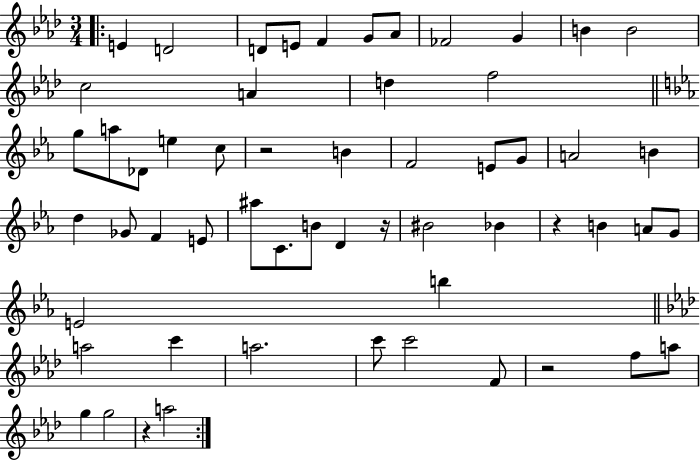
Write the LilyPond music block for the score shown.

{
  \clef treble
  \numericTimeSignature
  \time 3/4
  \key aes \major
  \repeat volta 2 { \bar ".|:" e'4 d'2 | d'8 e'8 f'4 g'8 aes'8 | fes'2 g'4 | b'4 b'2 | \break c''2 a'4 | d''4 f''2 | \bar "||" \break \key ees \major g''8 a''8 des'8 e''4 c''8 | r2 b'4 | f'2 e'8 g'8 | a'2 b'4 | \break d''4 ges'8 f'4 e'8 | ais''8 c'8. b'8 d'4 r16 | bis'2 bes'4 | r4 b'4 a'8 g'8 | \break e'2 b''4 | \bar "||" \break \key aes \major a''2 c'''4 | a''2. | c'''8 c'''2 f'8 | r2 f''8 a''8 | \break g''4 g''2 | r4 a''2 | }
}